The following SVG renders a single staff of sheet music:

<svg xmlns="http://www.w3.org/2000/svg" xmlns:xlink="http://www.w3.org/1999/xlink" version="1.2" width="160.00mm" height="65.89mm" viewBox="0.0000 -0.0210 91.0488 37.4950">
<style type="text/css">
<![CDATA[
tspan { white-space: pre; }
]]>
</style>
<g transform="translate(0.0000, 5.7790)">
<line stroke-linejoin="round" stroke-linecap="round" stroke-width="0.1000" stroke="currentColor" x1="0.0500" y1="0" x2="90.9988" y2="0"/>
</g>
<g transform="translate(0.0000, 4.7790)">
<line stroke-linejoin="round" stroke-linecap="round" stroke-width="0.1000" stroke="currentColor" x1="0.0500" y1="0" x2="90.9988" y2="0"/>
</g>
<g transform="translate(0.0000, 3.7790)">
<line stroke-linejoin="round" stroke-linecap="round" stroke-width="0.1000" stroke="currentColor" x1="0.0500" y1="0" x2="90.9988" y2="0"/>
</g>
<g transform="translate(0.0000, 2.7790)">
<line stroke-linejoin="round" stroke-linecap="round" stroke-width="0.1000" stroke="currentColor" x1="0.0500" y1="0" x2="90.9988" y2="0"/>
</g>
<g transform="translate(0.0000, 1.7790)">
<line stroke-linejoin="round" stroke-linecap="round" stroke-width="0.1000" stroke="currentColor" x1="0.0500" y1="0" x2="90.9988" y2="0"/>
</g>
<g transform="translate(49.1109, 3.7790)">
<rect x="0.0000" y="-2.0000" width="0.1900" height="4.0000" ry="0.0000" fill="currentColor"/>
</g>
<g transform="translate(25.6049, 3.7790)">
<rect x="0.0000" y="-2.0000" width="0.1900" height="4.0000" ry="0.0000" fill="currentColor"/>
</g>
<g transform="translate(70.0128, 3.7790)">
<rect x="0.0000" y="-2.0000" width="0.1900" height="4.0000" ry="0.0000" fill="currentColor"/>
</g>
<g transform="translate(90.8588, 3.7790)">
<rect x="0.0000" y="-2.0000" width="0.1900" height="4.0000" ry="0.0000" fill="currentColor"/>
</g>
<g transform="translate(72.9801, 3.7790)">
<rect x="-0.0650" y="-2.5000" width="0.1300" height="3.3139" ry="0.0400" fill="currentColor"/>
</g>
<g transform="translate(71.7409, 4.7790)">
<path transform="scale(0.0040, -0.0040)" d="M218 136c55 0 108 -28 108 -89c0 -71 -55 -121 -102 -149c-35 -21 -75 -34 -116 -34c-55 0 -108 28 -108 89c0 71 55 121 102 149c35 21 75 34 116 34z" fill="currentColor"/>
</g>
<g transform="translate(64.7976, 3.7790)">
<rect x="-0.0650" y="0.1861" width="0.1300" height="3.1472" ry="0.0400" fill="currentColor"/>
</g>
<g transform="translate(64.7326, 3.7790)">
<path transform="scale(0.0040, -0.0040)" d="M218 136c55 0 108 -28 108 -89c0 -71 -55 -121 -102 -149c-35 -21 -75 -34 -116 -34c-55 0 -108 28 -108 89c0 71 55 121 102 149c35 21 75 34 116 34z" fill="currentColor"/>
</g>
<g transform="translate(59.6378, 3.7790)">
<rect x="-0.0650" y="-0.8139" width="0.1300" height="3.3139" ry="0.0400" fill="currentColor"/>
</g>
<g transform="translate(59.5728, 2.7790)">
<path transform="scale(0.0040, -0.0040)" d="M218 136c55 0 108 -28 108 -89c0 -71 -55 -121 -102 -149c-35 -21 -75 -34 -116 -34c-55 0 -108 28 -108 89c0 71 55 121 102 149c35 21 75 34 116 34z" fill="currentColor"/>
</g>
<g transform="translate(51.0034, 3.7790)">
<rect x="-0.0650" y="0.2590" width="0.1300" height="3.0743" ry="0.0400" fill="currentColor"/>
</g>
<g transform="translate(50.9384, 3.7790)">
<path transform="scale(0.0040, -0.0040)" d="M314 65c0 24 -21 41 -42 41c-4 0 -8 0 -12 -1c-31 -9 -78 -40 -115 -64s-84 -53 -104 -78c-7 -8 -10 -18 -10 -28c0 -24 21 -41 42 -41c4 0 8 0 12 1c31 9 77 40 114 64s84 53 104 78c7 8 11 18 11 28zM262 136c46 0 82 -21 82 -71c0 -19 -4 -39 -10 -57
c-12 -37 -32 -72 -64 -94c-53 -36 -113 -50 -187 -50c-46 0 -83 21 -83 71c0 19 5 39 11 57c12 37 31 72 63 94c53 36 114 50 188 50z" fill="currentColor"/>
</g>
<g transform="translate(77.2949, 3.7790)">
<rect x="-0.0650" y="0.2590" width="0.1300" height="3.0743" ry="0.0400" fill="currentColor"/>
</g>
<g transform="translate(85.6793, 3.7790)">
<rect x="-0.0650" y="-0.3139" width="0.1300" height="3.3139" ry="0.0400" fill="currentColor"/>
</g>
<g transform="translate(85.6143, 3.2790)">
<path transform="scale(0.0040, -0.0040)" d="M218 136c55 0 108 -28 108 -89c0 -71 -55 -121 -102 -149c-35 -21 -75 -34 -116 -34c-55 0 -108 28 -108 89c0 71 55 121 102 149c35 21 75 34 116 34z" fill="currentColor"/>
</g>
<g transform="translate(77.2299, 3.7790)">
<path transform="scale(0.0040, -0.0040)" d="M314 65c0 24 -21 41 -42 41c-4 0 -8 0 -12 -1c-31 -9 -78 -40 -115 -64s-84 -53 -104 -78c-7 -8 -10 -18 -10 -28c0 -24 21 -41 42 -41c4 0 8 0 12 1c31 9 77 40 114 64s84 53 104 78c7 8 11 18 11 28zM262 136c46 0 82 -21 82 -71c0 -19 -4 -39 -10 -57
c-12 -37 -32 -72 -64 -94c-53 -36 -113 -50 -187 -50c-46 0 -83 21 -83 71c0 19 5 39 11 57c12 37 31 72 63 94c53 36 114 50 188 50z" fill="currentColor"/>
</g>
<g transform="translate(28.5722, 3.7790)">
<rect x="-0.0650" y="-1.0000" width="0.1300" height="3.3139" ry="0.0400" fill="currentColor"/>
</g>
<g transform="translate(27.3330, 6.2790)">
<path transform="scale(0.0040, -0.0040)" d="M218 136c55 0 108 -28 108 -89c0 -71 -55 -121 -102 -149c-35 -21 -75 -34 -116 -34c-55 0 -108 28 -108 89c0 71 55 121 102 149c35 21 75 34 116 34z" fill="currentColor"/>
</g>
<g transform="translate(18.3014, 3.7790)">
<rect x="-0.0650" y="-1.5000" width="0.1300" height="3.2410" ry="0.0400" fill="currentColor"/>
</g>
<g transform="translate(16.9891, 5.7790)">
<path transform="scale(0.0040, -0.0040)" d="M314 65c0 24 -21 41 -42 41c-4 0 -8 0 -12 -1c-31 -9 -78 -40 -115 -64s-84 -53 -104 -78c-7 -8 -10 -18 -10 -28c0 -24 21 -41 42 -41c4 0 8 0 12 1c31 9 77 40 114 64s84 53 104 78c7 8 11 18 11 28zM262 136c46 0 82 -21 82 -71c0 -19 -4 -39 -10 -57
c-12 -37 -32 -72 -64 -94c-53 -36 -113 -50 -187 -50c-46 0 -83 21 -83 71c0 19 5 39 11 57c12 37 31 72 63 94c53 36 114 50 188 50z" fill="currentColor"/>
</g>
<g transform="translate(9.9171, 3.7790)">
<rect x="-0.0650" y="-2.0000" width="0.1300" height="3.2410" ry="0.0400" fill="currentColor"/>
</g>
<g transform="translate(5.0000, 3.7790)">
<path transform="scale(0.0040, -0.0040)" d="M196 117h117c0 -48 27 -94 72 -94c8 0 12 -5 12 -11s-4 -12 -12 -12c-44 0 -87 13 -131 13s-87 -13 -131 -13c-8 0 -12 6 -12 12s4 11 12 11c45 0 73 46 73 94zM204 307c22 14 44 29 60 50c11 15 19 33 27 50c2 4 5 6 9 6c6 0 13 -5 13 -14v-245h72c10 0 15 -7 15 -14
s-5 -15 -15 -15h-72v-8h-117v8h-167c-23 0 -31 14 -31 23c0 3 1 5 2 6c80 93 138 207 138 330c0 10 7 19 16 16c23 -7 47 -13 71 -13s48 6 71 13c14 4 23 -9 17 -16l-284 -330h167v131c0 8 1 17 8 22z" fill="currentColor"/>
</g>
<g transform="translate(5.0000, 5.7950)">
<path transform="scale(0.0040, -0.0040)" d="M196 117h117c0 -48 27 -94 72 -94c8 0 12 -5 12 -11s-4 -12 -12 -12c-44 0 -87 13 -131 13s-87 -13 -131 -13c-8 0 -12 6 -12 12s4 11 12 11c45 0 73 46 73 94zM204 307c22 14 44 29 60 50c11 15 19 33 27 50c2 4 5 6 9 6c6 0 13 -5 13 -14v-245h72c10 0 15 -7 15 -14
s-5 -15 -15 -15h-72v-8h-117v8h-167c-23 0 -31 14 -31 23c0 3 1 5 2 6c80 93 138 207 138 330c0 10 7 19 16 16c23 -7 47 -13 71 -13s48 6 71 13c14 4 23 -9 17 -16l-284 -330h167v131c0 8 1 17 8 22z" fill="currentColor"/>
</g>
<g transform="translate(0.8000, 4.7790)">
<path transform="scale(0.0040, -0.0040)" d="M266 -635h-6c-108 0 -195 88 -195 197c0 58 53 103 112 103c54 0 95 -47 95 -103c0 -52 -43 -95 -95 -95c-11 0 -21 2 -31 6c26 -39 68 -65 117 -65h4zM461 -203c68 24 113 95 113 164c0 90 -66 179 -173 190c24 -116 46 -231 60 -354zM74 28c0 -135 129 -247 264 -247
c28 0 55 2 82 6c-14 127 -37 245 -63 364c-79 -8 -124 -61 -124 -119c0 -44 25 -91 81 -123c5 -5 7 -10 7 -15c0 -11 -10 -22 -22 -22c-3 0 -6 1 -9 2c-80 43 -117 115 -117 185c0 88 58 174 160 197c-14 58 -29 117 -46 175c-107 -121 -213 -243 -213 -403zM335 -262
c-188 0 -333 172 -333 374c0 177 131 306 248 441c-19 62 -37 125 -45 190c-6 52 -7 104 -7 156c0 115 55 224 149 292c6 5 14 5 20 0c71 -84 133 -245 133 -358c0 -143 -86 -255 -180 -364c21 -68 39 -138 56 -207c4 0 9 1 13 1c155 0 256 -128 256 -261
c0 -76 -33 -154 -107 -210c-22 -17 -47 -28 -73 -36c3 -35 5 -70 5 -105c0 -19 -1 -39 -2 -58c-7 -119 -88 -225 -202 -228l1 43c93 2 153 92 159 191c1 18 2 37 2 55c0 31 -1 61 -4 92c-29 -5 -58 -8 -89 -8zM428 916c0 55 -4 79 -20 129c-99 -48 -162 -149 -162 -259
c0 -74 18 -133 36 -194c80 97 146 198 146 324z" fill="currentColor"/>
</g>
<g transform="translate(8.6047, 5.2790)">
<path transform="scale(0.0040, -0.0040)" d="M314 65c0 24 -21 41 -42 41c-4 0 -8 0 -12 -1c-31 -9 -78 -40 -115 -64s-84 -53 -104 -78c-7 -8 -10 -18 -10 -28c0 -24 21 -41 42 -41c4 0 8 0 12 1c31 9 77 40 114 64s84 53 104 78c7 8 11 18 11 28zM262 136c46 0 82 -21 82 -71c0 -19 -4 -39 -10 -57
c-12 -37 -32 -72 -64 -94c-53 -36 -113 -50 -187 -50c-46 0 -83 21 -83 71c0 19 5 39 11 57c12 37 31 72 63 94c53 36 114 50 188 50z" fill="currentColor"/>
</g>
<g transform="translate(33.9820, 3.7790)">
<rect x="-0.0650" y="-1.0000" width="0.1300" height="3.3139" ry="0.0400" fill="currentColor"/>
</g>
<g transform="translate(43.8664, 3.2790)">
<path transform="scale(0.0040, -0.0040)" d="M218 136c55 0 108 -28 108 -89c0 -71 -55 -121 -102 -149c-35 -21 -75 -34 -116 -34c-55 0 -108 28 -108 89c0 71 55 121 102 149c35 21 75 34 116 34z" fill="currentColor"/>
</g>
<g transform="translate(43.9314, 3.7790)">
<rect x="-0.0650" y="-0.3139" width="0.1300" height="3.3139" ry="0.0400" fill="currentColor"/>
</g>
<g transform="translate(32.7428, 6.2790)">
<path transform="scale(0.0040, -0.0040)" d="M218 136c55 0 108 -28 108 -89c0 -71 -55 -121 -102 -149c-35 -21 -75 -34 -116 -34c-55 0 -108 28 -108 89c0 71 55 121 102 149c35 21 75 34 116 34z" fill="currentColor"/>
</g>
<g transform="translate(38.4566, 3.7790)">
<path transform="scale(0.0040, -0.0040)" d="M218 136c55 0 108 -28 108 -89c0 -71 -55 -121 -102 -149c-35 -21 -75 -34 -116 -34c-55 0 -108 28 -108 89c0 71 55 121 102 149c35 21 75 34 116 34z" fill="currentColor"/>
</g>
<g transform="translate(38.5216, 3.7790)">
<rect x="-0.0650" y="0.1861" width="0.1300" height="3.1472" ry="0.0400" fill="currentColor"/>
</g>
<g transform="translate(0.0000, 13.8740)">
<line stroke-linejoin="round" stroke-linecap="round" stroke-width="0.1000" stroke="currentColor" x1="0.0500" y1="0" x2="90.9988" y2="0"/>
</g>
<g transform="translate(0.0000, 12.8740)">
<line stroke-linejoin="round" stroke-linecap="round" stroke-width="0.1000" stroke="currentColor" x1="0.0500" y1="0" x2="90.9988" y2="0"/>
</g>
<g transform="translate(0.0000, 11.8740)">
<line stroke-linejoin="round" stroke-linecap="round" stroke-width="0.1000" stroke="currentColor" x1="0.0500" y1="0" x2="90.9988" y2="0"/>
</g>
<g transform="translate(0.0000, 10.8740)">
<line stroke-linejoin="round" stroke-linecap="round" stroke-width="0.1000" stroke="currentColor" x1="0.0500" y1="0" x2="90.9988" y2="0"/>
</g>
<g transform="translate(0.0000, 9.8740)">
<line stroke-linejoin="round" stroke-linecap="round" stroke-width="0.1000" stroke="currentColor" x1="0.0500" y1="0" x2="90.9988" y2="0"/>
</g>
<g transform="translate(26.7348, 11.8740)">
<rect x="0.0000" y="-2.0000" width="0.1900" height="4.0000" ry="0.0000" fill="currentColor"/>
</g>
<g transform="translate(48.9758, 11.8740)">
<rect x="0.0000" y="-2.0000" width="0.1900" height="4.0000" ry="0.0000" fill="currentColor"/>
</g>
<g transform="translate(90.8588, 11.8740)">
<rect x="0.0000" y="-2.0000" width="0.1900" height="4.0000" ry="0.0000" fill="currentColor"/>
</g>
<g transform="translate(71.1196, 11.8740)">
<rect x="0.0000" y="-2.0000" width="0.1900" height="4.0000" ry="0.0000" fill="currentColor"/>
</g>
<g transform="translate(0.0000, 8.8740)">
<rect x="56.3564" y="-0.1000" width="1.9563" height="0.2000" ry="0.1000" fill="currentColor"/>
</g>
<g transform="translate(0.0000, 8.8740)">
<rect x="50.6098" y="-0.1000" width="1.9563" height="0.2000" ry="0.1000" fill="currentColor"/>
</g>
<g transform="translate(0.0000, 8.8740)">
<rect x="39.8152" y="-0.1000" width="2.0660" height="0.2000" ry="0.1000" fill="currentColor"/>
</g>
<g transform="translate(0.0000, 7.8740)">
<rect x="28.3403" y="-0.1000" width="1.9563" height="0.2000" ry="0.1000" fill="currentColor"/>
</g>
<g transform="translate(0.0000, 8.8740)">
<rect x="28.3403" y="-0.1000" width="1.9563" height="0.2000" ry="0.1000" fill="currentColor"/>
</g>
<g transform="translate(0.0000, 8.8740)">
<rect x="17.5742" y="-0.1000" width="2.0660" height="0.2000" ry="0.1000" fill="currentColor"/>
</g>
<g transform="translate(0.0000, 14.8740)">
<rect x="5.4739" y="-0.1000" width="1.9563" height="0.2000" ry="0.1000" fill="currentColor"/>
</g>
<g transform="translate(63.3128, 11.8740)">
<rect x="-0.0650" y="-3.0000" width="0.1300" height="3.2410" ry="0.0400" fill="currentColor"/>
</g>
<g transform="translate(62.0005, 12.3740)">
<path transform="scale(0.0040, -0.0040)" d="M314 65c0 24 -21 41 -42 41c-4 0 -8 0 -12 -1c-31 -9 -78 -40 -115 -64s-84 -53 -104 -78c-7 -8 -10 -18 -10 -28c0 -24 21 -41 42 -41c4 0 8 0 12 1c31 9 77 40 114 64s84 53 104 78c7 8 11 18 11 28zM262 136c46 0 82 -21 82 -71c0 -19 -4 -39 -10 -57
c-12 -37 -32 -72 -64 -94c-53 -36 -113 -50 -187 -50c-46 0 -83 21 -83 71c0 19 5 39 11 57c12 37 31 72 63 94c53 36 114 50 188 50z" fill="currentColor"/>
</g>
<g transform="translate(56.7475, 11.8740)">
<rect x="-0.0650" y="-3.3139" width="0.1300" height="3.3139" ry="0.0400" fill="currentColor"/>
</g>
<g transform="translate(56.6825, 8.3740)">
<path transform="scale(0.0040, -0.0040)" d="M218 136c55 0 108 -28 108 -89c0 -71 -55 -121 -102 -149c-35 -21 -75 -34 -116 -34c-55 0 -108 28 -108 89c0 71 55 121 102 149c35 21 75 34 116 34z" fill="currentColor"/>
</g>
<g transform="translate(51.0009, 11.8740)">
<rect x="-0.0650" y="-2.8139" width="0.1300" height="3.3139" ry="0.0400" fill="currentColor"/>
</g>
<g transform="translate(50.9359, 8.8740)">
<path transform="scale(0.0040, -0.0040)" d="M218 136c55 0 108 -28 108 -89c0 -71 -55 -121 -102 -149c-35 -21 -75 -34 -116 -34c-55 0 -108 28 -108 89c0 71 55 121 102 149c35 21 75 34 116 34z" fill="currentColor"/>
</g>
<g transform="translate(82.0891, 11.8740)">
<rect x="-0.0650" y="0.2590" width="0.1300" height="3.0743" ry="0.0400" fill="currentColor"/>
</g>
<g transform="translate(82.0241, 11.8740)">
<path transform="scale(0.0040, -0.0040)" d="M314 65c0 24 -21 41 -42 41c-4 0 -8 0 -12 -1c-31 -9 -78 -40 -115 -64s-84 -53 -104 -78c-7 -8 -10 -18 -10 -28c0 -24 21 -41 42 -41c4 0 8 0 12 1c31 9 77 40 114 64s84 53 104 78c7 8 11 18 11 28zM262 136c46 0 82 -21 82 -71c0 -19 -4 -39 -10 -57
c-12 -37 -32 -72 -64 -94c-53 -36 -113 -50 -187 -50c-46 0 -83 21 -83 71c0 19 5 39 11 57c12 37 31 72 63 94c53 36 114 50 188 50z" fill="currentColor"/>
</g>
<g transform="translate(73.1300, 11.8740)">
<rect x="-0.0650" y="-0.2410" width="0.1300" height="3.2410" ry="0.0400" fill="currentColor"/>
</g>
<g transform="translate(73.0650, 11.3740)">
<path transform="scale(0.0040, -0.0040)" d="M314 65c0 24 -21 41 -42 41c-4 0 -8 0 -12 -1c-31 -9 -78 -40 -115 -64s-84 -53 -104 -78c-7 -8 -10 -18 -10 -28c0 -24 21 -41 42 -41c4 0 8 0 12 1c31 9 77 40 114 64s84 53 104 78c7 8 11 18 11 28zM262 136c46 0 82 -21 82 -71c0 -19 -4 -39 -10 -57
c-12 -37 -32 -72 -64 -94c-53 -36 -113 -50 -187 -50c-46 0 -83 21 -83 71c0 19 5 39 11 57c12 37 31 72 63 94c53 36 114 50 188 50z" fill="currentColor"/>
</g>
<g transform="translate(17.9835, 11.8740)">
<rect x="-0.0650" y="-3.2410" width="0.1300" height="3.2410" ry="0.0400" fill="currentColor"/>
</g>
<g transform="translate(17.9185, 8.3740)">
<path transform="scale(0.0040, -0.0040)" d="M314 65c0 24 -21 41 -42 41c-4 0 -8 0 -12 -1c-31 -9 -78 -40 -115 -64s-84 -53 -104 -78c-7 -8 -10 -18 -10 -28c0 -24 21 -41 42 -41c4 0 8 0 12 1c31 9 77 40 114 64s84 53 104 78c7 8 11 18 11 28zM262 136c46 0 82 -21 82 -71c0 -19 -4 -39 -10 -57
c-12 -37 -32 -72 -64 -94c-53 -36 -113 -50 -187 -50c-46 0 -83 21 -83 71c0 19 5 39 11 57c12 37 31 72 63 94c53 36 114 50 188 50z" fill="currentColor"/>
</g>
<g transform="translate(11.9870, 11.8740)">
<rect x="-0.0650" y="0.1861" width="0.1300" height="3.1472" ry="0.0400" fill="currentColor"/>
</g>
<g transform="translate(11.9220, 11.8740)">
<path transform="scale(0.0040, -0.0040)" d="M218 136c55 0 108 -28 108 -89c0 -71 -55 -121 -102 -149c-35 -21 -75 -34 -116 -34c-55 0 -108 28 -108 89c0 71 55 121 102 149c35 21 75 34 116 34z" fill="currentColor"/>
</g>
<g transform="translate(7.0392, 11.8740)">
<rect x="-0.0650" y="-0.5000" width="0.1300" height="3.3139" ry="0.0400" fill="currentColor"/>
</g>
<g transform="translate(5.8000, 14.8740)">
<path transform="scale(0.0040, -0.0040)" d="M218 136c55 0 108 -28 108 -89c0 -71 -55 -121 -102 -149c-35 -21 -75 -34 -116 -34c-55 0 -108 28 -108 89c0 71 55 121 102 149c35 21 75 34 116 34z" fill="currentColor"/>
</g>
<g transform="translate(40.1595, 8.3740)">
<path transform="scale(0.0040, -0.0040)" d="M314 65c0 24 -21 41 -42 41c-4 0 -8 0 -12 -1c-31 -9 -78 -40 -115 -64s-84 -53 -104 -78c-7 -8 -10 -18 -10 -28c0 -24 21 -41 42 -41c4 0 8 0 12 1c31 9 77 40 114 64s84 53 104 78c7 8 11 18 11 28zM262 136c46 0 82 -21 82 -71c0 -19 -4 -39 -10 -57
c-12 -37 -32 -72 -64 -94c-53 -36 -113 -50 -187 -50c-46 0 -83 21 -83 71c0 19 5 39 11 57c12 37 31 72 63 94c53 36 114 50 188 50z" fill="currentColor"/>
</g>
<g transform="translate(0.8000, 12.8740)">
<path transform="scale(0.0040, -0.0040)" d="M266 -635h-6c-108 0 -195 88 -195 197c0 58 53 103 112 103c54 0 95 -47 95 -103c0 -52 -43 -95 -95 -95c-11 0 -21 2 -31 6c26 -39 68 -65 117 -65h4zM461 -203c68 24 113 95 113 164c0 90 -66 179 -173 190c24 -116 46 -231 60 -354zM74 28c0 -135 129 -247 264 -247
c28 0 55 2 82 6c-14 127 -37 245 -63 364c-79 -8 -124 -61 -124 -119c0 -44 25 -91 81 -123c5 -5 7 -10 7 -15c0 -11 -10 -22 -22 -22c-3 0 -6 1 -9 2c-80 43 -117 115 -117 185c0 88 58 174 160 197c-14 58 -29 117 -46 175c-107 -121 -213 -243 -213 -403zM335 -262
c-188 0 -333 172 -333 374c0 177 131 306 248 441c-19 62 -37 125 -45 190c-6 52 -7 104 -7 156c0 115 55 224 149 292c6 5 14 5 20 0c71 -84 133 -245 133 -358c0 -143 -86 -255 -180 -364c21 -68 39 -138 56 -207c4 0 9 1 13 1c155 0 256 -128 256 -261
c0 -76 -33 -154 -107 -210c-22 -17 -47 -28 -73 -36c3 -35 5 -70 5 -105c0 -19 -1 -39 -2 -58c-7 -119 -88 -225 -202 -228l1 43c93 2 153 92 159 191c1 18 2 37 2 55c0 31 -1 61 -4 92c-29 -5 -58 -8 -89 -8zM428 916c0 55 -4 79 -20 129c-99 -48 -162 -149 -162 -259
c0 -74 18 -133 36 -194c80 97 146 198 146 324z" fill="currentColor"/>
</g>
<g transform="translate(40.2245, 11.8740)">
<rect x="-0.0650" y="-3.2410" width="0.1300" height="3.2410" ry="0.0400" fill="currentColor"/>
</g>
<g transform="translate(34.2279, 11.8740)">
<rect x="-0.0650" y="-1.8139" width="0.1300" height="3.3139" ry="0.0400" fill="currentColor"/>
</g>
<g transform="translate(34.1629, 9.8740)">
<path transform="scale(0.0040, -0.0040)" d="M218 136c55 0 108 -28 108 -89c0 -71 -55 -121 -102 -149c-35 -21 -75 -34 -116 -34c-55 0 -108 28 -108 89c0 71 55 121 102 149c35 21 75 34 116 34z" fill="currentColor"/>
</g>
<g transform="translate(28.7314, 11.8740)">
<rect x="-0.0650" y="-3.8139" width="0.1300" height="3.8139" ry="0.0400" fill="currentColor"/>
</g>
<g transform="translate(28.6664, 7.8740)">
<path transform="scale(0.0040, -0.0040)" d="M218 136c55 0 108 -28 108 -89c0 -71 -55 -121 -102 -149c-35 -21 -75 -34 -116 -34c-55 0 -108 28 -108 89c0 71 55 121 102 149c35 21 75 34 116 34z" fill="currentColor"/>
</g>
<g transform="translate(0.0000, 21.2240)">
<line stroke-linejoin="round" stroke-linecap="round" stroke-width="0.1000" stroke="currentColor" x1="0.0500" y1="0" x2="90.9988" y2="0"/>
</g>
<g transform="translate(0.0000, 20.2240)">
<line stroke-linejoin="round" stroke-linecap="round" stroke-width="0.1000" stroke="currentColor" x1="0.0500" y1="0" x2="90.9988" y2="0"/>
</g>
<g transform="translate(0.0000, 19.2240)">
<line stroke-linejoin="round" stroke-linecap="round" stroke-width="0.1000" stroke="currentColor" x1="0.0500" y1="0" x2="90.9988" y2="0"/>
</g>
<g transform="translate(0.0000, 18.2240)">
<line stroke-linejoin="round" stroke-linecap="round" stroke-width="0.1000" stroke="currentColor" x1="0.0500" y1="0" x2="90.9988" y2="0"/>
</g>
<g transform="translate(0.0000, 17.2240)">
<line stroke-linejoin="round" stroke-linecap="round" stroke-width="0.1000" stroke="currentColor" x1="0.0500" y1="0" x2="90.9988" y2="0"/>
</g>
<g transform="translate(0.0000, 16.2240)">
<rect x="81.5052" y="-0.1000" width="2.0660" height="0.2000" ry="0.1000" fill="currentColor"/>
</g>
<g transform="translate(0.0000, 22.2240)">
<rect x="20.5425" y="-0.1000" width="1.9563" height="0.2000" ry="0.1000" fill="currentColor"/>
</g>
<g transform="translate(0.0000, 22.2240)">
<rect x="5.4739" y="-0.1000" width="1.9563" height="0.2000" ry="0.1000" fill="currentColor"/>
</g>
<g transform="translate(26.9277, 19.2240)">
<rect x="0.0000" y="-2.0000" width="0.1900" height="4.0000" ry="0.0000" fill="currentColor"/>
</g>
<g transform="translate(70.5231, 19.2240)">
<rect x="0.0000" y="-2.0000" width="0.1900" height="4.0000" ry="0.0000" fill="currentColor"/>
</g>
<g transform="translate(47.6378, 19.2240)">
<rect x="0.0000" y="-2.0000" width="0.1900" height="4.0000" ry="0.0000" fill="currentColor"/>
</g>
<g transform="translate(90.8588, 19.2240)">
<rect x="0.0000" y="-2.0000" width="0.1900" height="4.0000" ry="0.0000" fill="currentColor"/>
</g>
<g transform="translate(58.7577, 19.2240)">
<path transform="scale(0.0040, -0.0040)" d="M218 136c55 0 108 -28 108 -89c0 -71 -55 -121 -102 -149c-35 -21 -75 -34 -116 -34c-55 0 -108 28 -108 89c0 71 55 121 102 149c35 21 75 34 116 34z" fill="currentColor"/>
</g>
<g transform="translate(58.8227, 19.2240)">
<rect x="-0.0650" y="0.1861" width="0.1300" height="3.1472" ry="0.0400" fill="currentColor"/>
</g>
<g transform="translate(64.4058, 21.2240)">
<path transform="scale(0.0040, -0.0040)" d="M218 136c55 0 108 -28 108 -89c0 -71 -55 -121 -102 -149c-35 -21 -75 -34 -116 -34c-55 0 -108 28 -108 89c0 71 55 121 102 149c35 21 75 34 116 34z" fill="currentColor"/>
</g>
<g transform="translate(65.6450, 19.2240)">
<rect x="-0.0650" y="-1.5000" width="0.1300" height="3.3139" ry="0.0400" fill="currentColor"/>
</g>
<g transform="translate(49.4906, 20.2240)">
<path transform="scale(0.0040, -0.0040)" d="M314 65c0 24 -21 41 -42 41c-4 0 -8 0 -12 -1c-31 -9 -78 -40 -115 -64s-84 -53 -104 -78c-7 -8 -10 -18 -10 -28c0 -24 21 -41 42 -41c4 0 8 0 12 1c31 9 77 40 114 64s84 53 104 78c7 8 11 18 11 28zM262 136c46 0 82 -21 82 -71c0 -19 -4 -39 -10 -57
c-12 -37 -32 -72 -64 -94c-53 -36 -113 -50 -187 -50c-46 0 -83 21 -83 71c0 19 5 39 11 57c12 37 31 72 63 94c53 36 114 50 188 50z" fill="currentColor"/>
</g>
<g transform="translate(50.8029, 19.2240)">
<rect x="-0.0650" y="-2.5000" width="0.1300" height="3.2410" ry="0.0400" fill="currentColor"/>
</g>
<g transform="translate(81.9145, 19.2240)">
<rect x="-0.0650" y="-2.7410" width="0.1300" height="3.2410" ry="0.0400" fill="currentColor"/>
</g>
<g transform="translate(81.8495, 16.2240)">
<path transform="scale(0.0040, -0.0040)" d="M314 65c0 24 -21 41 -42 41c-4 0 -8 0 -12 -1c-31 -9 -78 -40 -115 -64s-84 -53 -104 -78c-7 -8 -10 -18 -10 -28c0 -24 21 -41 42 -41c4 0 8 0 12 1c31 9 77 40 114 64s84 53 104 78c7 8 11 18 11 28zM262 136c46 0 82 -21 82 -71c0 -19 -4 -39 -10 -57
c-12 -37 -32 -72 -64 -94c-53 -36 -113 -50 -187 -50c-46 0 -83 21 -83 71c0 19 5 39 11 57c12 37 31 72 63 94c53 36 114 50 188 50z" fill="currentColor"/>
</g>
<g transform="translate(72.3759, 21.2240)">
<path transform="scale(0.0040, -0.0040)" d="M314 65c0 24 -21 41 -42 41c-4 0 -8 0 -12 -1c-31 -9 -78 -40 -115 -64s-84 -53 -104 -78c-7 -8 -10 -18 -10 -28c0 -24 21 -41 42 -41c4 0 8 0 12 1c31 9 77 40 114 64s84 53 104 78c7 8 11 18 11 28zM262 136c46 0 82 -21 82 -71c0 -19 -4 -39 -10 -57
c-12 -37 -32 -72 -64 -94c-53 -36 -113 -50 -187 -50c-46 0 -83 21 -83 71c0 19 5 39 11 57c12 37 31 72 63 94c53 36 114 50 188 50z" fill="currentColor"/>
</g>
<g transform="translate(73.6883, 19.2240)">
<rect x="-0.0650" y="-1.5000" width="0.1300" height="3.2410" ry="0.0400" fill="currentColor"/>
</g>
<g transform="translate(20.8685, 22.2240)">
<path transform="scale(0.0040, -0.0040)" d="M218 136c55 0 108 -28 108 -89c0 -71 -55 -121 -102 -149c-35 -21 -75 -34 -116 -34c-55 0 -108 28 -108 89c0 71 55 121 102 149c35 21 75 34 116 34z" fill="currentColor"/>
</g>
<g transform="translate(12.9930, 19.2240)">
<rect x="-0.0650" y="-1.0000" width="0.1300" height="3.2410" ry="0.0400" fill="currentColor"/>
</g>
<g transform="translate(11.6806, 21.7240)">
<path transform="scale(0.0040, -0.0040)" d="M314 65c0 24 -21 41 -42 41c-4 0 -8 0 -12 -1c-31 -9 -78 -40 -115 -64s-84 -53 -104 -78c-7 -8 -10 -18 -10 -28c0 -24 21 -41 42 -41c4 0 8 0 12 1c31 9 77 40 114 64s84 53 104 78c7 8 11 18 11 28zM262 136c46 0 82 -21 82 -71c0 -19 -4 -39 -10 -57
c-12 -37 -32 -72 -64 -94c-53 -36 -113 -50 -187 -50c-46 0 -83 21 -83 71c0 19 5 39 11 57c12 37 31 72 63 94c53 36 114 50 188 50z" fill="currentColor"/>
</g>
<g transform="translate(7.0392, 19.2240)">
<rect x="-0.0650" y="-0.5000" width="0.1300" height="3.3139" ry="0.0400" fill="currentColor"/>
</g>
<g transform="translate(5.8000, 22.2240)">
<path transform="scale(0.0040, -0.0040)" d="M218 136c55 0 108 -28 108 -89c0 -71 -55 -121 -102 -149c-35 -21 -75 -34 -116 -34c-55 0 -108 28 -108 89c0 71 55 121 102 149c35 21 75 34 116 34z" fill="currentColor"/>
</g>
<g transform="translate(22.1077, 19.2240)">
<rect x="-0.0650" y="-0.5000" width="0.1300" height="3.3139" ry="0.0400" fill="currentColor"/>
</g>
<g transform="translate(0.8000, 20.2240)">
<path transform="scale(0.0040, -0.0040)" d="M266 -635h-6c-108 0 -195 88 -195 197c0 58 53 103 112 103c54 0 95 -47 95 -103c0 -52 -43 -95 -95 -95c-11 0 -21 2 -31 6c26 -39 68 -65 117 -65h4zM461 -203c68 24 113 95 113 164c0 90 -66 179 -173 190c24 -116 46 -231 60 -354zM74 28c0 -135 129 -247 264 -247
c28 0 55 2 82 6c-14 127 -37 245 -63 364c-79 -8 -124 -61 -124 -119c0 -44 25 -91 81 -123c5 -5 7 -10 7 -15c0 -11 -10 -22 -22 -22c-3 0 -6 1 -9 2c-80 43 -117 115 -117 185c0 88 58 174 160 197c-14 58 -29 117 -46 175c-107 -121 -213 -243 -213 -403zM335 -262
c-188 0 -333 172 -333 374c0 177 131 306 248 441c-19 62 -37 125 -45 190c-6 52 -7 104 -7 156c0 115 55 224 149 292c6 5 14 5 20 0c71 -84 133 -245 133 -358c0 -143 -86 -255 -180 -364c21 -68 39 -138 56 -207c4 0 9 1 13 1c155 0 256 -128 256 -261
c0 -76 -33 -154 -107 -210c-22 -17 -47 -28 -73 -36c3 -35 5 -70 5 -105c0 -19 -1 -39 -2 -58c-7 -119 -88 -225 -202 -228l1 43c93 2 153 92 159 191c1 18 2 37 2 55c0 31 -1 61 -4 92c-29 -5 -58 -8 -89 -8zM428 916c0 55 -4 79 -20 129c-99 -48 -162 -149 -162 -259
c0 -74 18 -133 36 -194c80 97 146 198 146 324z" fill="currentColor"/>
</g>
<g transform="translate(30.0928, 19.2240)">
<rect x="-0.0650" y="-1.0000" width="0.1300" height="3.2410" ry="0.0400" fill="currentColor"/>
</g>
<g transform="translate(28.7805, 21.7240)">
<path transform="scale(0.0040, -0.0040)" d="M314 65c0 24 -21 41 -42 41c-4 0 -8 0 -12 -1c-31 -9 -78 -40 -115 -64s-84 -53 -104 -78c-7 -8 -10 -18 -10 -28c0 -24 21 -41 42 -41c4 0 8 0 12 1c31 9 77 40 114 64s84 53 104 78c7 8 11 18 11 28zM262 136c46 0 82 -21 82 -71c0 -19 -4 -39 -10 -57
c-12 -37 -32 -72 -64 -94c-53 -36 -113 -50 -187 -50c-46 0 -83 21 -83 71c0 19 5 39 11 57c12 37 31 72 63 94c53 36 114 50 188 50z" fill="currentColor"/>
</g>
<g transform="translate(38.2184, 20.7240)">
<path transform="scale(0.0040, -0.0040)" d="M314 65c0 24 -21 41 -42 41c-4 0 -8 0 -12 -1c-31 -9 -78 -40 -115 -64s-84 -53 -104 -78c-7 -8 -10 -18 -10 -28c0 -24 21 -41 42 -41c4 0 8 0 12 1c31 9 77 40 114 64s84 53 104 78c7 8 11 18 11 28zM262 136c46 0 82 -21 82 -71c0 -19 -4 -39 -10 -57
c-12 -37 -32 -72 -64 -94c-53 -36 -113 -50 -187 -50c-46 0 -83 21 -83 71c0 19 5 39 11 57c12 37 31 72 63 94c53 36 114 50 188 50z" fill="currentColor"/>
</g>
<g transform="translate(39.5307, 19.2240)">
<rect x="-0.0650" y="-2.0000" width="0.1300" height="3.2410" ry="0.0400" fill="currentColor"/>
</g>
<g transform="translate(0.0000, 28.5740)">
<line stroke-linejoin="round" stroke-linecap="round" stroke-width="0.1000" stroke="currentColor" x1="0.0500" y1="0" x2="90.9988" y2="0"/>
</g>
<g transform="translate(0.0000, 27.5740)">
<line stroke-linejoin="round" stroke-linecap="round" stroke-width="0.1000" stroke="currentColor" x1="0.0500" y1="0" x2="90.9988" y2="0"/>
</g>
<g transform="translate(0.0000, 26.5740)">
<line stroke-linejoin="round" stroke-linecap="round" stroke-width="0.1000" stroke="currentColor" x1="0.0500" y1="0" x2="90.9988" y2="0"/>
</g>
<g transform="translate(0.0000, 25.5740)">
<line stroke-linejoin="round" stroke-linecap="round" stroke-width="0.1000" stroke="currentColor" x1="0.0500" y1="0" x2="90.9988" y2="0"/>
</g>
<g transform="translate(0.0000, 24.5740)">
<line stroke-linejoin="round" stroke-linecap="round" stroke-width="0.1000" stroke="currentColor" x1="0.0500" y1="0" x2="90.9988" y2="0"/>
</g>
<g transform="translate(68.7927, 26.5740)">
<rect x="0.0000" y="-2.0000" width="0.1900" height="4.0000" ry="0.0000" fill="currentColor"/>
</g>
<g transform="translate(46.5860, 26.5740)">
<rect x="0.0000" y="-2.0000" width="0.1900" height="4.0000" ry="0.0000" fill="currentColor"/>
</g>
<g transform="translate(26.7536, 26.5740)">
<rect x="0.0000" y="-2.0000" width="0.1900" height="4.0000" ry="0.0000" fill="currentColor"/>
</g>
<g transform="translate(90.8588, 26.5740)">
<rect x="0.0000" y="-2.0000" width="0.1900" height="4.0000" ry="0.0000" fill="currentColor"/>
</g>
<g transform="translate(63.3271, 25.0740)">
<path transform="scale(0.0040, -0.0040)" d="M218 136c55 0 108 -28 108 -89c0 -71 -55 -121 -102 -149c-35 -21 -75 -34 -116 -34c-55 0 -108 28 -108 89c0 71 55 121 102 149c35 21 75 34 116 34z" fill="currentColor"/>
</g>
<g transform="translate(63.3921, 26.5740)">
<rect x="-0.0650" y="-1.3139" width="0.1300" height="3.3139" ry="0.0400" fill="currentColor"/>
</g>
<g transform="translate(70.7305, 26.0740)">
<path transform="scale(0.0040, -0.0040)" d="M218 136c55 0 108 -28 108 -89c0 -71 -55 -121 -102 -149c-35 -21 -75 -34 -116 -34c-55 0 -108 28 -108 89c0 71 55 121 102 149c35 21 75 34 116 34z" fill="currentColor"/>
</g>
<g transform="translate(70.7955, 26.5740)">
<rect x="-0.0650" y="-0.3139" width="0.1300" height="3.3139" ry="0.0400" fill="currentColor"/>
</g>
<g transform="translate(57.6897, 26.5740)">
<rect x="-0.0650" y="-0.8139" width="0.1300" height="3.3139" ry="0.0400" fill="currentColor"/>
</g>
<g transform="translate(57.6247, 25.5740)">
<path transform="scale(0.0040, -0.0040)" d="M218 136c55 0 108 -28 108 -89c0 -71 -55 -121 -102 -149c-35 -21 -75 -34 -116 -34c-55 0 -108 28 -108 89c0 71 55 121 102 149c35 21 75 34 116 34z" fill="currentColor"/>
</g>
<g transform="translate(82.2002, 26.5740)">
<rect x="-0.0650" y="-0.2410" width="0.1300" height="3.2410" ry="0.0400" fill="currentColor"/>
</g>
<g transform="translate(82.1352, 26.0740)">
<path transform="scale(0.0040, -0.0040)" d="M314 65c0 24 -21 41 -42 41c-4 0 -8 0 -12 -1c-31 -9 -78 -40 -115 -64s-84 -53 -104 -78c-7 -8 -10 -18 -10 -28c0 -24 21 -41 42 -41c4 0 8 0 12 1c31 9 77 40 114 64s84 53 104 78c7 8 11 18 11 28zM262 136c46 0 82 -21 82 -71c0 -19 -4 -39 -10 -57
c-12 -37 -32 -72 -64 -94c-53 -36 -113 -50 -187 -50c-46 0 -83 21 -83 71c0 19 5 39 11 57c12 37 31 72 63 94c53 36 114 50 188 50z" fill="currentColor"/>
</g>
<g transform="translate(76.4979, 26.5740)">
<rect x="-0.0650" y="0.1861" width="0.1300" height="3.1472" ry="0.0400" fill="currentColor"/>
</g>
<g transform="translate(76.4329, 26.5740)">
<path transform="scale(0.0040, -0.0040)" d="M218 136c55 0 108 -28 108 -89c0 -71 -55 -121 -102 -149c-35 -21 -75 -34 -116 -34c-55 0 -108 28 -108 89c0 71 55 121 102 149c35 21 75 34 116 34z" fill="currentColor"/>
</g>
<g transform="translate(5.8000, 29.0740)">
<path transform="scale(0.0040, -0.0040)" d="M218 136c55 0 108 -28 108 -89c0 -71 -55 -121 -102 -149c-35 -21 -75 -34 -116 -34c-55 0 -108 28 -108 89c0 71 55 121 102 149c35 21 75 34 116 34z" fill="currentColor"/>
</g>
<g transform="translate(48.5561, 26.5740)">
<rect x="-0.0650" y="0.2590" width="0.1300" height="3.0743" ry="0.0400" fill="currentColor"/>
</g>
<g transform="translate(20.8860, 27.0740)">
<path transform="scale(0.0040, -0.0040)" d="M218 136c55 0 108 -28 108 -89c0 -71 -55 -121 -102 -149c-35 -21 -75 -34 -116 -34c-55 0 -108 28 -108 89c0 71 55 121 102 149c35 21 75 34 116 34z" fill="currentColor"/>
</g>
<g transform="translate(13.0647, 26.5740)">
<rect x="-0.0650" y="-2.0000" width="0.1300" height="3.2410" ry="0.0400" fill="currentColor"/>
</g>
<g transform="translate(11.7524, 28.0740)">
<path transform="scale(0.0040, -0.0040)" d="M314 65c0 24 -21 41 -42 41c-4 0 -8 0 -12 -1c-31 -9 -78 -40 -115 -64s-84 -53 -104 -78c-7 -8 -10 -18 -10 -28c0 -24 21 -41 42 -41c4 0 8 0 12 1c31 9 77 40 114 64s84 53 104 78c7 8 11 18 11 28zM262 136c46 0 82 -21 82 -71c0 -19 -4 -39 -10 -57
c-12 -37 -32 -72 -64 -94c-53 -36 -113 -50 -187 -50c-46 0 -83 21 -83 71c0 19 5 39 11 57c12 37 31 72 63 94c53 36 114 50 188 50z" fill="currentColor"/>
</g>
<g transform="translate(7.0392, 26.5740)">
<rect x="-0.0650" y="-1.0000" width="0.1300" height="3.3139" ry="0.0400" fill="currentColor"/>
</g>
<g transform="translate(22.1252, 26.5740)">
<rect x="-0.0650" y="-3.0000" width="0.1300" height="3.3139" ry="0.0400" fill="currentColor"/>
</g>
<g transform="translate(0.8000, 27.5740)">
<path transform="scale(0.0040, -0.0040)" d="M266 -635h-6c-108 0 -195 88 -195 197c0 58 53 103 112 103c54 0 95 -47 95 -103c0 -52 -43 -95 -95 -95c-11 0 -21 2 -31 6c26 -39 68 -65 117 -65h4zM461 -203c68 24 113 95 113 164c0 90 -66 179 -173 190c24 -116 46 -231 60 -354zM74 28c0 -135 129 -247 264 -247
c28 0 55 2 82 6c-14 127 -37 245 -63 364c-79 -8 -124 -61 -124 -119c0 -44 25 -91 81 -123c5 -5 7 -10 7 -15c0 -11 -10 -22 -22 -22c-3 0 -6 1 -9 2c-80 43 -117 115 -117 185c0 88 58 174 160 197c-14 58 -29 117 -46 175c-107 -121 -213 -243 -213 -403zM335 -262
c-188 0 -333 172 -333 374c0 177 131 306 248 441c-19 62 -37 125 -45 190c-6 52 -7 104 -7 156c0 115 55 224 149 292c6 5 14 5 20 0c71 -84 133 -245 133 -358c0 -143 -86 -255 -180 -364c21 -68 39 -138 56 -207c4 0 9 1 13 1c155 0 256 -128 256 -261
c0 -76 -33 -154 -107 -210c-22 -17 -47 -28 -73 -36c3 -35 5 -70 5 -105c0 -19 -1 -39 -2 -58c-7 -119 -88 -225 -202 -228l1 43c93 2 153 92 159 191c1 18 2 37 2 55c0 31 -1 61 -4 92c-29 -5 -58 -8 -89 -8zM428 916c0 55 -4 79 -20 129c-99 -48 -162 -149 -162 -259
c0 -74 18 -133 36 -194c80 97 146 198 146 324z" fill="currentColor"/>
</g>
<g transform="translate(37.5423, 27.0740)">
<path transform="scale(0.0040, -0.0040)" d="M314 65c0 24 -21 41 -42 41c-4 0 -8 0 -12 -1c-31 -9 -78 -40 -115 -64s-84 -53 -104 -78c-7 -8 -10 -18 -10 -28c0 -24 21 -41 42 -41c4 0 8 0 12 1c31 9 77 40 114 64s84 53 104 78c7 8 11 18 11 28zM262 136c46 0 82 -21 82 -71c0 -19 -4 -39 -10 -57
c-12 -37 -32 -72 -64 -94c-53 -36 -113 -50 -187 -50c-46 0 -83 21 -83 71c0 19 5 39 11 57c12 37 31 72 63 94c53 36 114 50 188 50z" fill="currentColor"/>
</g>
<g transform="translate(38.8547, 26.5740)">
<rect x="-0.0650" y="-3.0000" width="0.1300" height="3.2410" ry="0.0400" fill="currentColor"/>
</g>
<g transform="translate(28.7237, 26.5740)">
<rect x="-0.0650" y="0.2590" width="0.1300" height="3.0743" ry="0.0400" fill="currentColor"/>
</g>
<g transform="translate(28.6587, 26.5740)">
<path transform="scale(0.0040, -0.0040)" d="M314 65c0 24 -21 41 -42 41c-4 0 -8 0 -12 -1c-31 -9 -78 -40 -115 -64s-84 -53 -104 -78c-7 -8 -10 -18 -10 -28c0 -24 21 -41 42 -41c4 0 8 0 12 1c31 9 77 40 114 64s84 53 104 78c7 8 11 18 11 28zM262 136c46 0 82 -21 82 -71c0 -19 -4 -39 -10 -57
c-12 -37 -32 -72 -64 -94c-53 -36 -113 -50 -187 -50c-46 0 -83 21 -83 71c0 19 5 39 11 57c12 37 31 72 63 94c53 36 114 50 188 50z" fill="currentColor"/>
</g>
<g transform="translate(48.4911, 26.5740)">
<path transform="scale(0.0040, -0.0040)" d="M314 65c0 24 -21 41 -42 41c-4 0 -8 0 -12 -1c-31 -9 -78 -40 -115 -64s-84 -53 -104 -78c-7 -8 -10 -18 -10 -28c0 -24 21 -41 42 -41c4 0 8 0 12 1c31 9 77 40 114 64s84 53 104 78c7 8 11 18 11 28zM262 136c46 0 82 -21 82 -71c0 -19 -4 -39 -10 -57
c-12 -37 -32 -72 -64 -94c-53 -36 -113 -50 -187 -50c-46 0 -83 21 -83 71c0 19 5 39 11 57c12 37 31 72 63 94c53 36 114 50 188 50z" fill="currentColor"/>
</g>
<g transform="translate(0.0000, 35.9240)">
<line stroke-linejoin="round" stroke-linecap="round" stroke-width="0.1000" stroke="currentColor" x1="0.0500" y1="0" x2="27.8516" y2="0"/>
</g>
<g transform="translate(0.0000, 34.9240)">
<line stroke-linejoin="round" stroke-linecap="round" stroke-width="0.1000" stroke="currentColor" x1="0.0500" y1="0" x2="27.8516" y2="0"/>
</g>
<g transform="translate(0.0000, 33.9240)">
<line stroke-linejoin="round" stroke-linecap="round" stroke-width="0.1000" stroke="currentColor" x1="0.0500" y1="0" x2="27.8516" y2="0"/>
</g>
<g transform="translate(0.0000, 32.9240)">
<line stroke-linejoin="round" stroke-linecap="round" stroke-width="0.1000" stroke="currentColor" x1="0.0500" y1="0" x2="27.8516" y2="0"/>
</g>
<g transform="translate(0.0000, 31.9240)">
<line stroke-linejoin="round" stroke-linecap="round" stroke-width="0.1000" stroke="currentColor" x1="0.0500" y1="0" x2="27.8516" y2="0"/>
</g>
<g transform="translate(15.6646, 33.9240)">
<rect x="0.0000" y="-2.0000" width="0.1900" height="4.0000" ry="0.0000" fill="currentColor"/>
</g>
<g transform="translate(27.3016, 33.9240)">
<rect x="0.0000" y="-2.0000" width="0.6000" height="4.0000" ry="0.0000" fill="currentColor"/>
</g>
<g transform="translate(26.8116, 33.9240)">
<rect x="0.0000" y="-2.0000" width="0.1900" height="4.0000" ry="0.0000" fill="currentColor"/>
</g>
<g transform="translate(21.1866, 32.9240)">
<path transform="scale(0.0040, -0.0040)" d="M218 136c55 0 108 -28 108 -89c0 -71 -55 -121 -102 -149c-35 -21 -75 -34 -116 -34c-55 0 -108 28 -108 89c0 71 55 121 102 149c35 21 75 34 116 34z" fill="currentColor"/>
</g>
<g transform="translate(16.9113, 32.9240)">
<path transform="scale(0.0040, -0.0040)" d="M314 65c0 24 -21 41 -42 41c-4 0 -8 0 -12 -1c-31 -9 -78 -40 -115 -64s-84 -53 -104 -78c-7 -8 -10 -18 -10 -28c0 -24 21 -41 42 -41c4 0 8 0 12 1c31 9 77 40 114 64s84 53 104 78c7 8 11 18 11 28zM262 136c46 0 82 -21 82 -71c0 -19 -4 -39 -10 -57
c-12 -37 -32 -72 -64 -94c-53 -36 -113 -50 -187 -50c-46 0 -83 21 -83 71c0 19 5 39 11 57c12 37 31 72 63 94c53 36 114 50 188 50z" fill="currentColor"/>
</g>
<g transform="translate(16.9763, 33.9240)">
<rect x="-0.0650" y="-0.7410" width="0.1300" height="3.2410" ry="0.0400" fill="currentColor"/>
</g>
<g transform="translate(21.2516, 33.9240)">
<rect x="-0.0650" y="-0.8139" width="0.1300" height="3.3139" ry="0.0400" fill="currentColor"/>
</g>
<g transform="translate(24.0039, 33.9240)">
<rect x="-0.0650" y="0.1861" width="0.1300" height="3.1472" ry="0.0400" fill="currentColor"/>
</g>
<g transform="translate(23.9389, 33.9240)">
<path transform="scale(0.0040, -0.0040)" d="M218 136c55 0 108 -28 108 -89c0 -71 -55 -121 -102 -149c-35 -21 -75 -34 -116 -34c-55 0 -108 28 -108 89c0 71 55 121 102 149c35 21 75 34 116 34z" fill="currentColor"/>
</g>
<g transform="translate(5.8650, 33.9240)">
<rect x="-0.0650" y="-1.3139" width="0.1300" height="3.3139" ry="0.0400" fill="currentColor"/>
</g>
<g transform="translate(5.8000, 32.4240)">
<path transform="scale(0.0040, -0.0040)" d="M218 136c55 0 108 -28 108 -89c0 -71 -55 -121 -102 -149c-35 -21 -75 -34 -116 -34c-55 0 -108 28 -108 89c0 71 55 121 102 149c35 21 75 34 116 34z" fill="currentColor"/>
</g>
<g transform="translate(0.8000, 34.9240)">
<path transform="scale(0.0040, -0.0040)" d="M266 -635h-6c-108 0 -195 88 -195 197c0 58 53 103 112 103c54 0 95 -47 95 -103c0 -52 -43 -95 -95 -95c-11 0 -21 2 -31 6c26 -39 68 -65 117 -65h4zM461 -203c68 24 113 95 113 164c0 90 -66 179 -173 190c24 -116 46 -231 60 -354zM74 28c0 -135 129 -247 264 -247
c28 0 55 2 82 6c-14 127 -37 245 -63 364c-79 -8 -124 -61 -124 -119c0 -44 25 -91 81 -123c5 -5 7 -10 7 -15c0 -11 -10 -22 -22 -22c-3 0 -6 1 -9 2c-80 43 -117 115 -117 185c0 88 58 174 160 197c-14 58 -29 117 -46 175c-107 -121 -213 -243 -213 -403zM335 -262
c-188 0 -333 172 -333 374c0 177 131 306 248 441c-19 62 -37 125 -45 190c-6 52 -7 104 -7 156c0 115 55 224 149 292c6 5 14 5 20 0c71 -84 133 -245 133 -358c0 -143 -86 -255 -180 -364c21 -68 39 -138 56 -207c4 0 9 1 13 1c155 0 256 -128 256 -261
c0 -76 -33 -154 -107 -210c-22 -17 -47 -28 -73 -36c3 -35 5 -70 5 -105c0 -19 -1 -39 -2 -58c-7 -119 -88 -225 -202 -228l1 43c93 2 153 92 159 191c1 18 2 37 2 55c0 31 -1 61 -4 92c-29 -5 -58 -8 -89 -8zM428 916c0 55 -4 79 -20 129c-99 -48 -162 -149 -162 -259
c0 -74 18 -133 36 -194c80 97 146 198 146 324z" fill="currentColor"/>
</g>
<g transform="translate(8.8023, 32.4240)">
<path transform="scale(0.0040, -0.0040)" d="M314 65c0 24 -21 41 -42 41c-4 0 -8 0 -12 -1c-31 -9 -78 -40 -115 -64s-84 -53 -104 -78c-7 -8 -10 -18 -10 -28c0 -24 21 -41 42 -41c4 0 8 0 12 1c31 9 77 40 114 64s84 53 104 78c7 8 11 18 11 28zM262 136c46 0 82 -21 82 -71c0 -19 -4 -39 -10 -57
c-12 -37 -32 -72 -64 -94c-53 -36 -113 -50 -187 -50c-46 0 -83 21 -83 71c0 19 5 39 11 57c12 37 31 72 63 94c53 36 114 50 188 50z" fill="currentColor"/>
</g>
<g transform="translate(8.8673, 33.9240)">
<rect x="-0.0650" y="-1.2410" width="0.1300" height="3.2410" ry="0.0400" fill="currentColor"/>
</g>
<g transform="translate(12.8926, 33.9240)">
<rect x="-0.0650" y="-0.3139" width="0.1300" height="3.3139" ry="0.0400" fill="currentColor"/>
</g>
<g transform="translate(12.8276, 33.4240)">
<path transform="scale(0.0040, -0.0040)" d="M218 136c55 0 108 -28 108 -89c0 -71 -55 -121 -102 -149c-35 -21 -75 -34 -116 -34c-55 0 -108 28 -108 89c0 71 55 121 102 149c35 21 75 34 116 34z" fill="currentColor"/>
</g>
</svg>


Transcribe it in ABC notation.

X:1
T:
M:4/4
L:1/8
K:C
F4 E4 | D2 D2 B2 c2 | B4 d2 B2 | G2 B4 c2 |
C2 B2 b4 | c'2 f2 b4 | a2 b2 A4 | c4 B4 |
C2 D4 C2 | D4 F4 | G4 B2 E2 | E4 a4 |
D2 F4 A2 | B4 A4 | B4 d2 e2 | c2 B2 c4 |
e2 e4 c2 | d4 d2 B2 |]